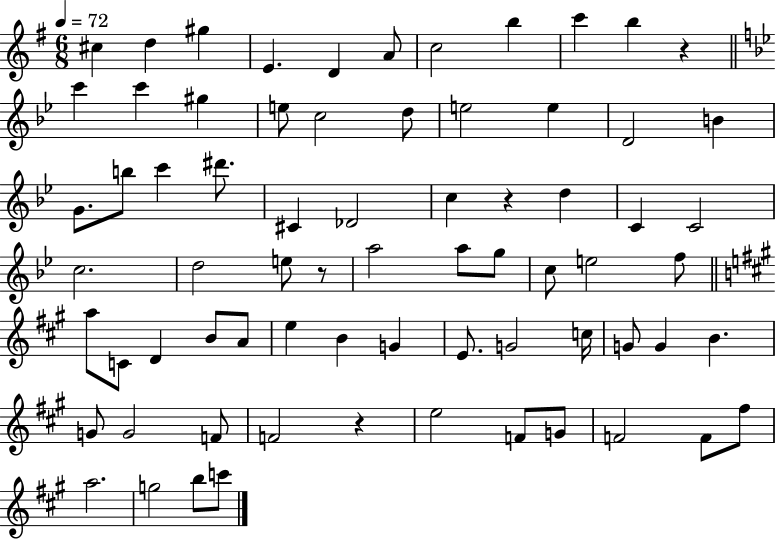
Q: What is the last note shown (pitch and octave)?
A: C6